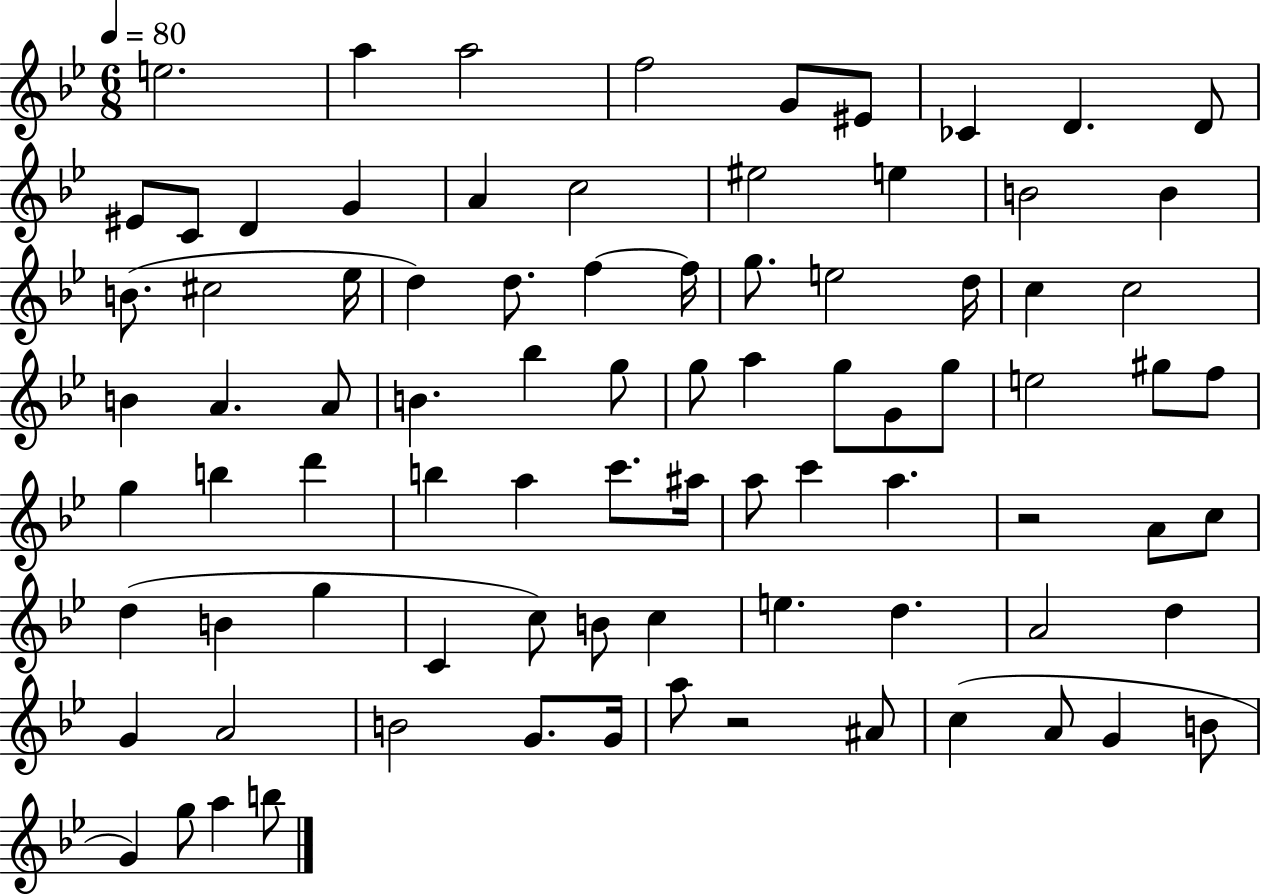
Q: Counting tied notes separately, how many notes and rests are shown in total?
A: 85